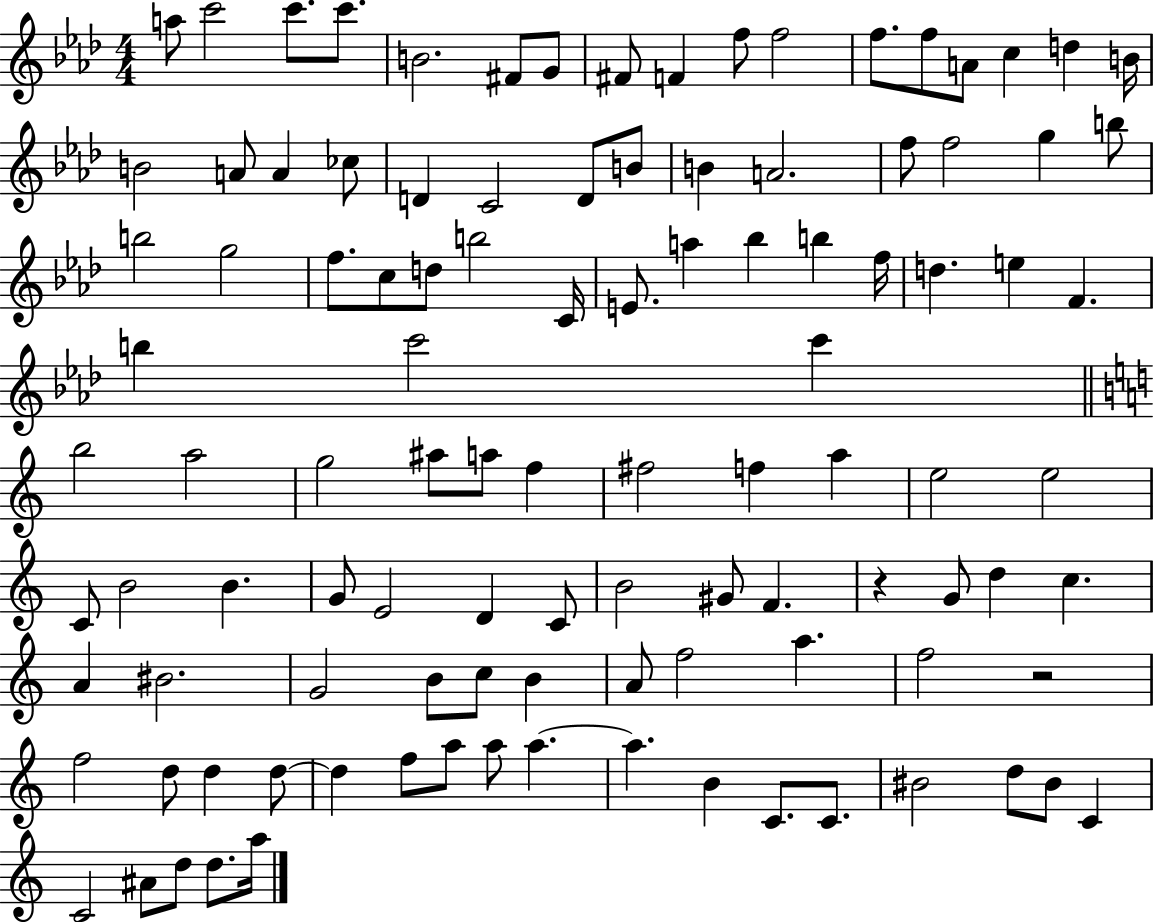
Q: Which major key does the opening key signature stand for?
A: Ab major